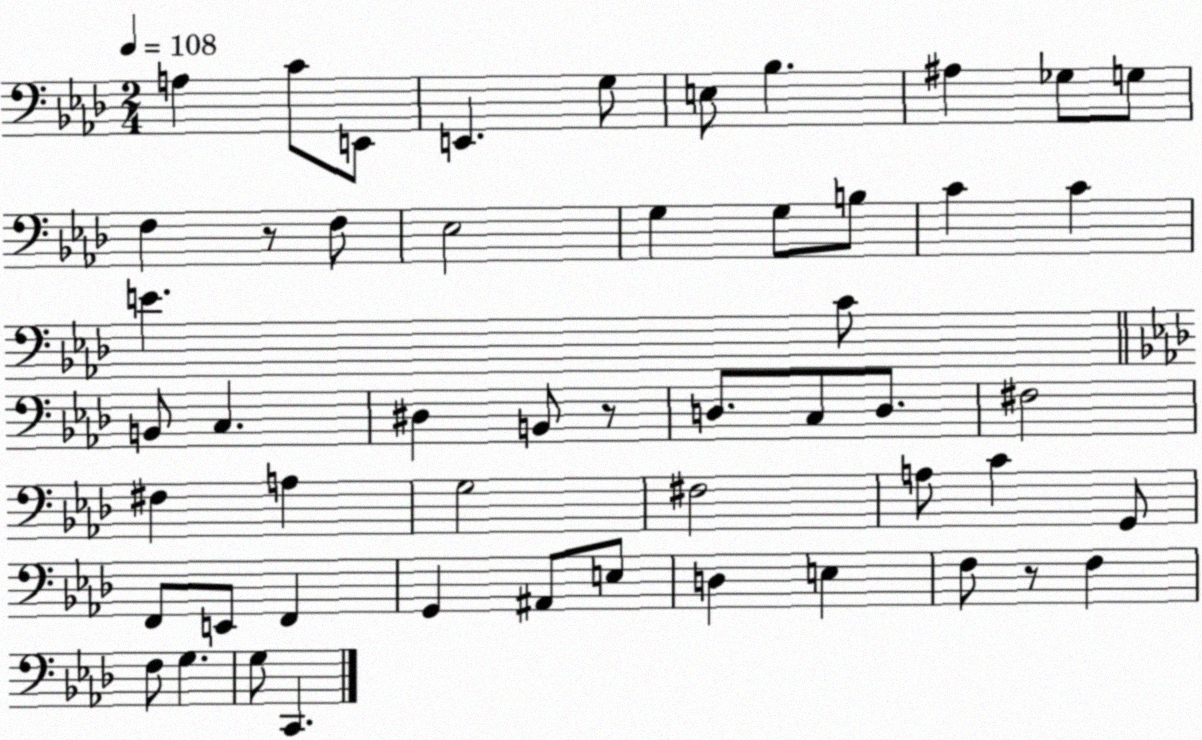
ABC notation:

X:1
T:
M:2/4
L:1/8
Q:1/4=108
K:Ab clef=bass
=A,2 C =E,, | =E,,3 G, | =E, B,3 | ^A,2 _G, =G, |
F,2 z F, | E,4 | G,2 G, =B, | C2 C2 |
=E3 C ||
K:Ab clef=bass
=B,, C,3 | ^D,2 =B,, z | =D,3/2 C, =D,3/2 | ^F,4 |
^F,2 =A,2 | G,4 | ^F,4 | =A, C2 G,, |
F,, =E,, F,,2 | G,,2 ^A,, =E, | =D,2 =E,2 | F, z F,2 |
F, G,3 | G, C,,3 |]